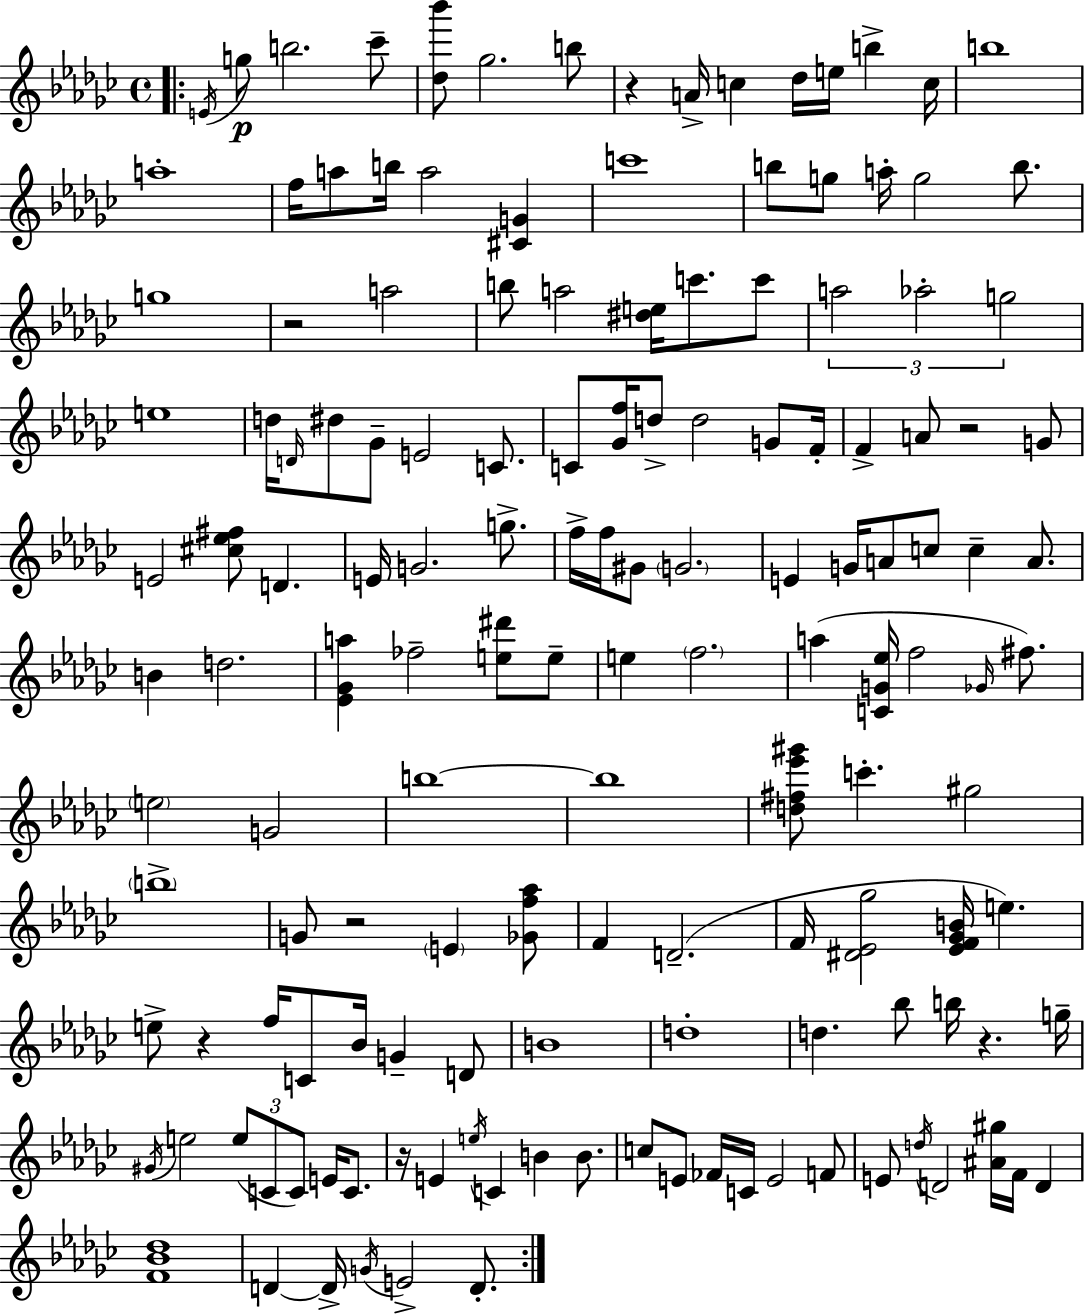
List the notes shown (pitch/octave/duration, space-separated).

{E4/s} G5/e B5/h. Cb6/e [Db5,Bb6]/e Gb5/h. B5/e R/q A4/s C5/q Db5/s E5/s B5/q C5/s B5/w A5/w F5/s A5/e B5/s A5/h [C#4,G4]/q C6/w B5/e G5/e A5/s G5/h B5/e. G5/w R/h A5/h B5/e A5/h [D#5,E5]/s C6/e. C6/e 3(A5/h Ab5/h G5/h) E5/w D5/s {D4/s} D#5/e Gb4/e E4/h C4/e. C4/e [Gb4,F5]/s D5/e D5/h G4/e F4/s F4/q A4/e R/h G4/e E4/h [C#5,Eb5,F#5]/e D4/q. E4/s G4/h. G5/e. F5/s F5/s G#4/e G4/h. E4/q G4/s A4/e C5/e C5/q A4/e. B4/q D5/h. [Eb4,Gb4,A5]/q Fb5/h [E5,D#6]/e E5/e E5/q F5/h. A5/q [C4,G4,Eb5]/s F5/h {Gb4/s} F#5/e. E5/h G4/h B5/w B5/w [D5,F#5,Eb6,G#6]/e C6/q. G#5/h B5/w G4/e R/h E4/q [Gb4,F5,Ab5]/e F4/q D4/h. F4/s [D#4,Eb4,Gb5]/h [Eb4,F4,Gb4,B4]/s E5/q. E5/e R/q F5/s C4/e Bb4/s G4/q D4/e B4/w D5/w D5/q. Bb5/e B5/s R/q. G5/s {G#4/s} E5/h 3(E5/e C4/e C4/e) E4/s C4/e. R/s E4/q {E5/s} C4/q B4/q B4/e. C5/e E4/e Fb4/s C4/s E4/h F4/e E4/e {D5/s} D4/h [A#4,G#5]/s F4/s D4/q [F4,Bb4,Db5]/w D4/q D4/s {G4/s} E4/h D4/e.